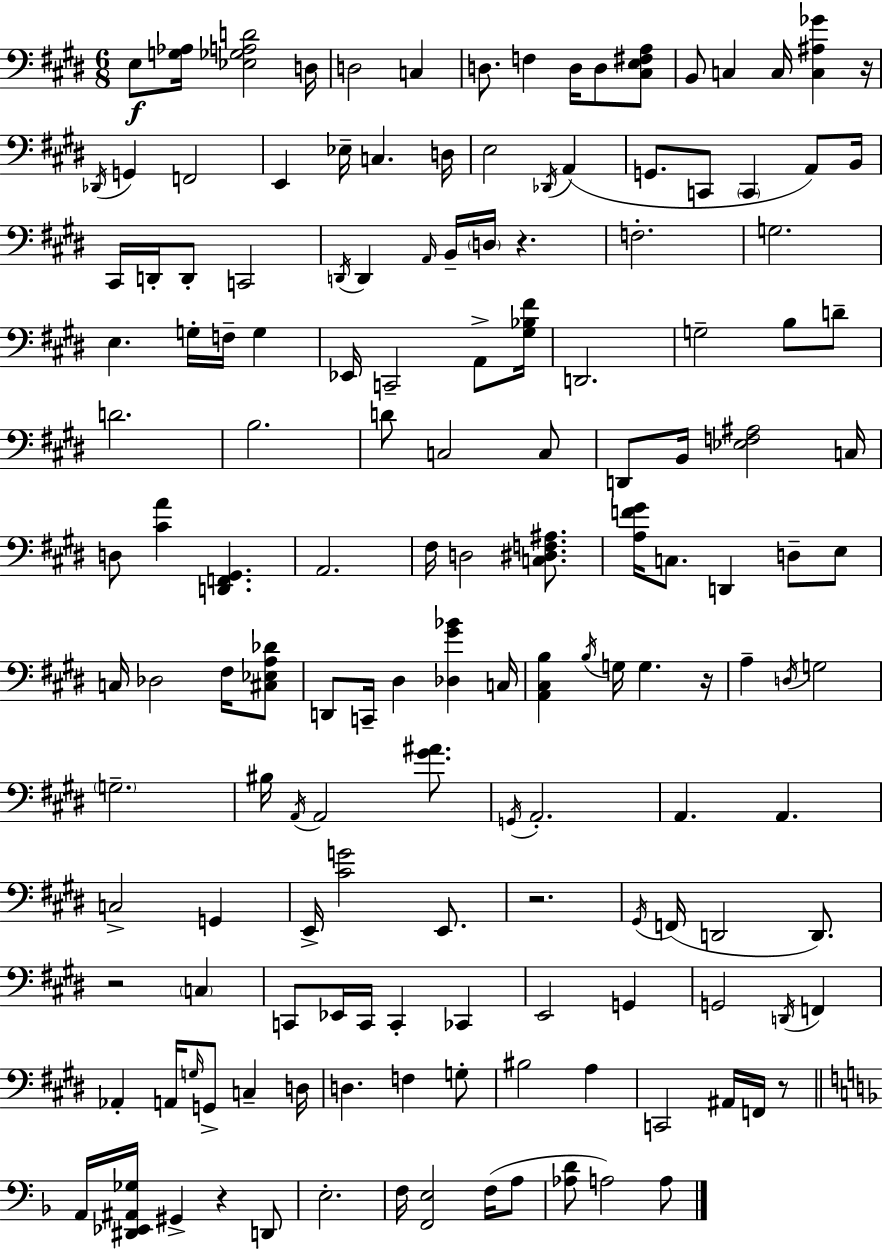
{
  \clef bass
  \numericTimeSignature
  \time 6/8
  \key e \major
  e8\f <g aes>16 <ees ges a d'>2 d16 | d2 c4 | d8. f4 d16 d8 <cis e fis a>8 | b,8 c4 c16 <c ais ges'>4 r16 | \break \acciaccatura { des,16 } g,4 f,2 | e,4 ees16-- c4. d16 | e2 \acciaccatura { des,16 }( a,4 | g,8. c,8 \parenthesize c,4 a,8) b,16 | \break cis,16 d,16-. d,8-. c,2 | \acciaccatura { d,16 } d,4 \grace { a,16 } b,16-- \parenthesize d16 r4. | f2.-. | g2. | \break e4. g16-. f16-- g4 | ees,16 c,2-- a,8-> <gis bes fis'>16 | d,2. | g2-- b8 d'8-- | \break d'2. | b2. | d'8 c2 c8 | d,8 b,16 <ees f ais>2 c16 | \break d8 <cis' a'>4 <d, f, gis,>4. | a,2. | fis16 d2 <c dis f ais>8. | <a f' gis'>16 c8. d,4 d8-- e8 | \break c16 des2 fis16 <cis ees a des'>8 | d,8 c,16-- dis4 <des gis' bes'>4 c16 | <a, cis b>4 \acciaccatura { b16 } g16 g4. r16 | a4-- \acciaccatura { d16 } g2 | \break \parenthesize g2.-- | bis16 \acciaccatura { a,16 } a,2 <gis' ais'>8. | \acciaccatura { g,16 } a,2.-. | a,4. a,4. | \break c2-> g,4 | e,16-> <cis' g'>2 e,8. | r2. | \acciaccatura { gis,16 }( f,16 d,2 d,8.) | \break r2 \parenthesize c4 | c,8 ees,16 c,16 c,4-. ces,4 | e,2 g,4 | g,2 \acciaccatura { d,16 } f,4 | \break aes,4-. a,16 \grace { g16 } g,8-> c4-- d16 | d4. f4 g8-. | bis2 a4 | c,2 ais,16 f,16 r8 | \break \bar "||" \break \key f \major a,16 <dis, ees, ais, ges>16 gis,4-> r4 d,8 | e2.-. | f16 <f, e>2 f16( a8 | <aes d'>8 a2) a8 | \break \bar "|."
}